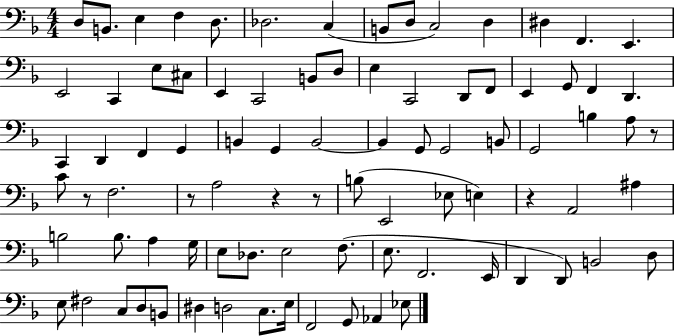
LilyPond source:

{
  \clef bass
  \numericTimeSignature
  \time 4/4
  \key f \major
  d8 b,8. e4 f4 d8. | des2. c4( | b,8 d8 c2) d4 | dis4 f,4. e,4. | \break e,2 c,4 e8 cis8 | e,4 c,2 b,8 d8 | e4 c,2 d,8 f,8 | e,4 g,8 f,4 d,4. | \break c,4 d,4 f,4 g,4 | b,4 g,4 b,2~ | b,4 g,8 g,2 b,8 | g,2 b4 a8 r8 | \break c'8 r8 f2. | r8 a2 r4 r8 | b8( e,2 ees8 e4) | r4 a,2 ais4 | \break b2 b8. a4 g16 | e8 des8. e2 f8.( | e8. f,2. e,16 | d,4 d,8) b,2 d8 | \break e8 fis2 c8 d8 b,8 | dis4 d2 c8. e16 | f,2 g,8 aes,4 ees8 | \bar "|."
}